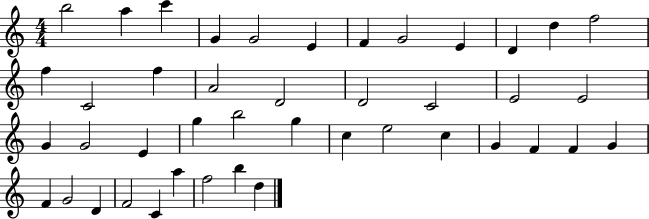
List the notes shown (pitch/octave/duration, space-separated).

B5/h A5/q C6/q G4/q G4/h E4/q F4/q G4/h E4/q D4/q D5/q F5/h F5/q C4/h F5/q A4/h D4/h D4/h C4/h E4/h E4/h G4/q G4/h E4/q G5/q B5/h G5/q C5/q E5/h C5/q G4/q F4/q F4/q G4/q F4/q G4/h D4/q F4/h C4/q A5/q F5/h B5/q D5/q